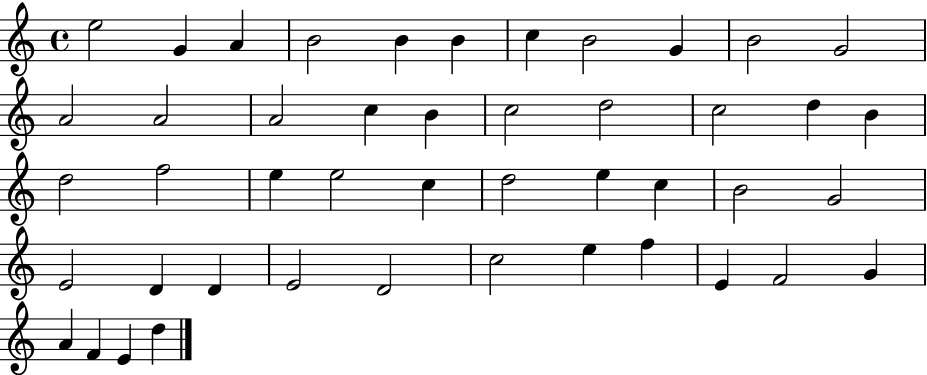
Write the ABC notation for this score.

X:1
T:
M:C
L:1/8
K:C
e4 G2 A2 | B4 B2 B2 | c2 B4 G2 | B4 G4 |
A4 A4 | A4 c2 B2 | c4 d4 | c4 d2 B2 |
d4 f4 | e2 e4 c2 | d4 e2 c2 | B4 G4 |
E4 D2 D2 | E4 D4 | c4 e2 f2 | E2 F4 G2 |
A2 F2 E2 d2 |]